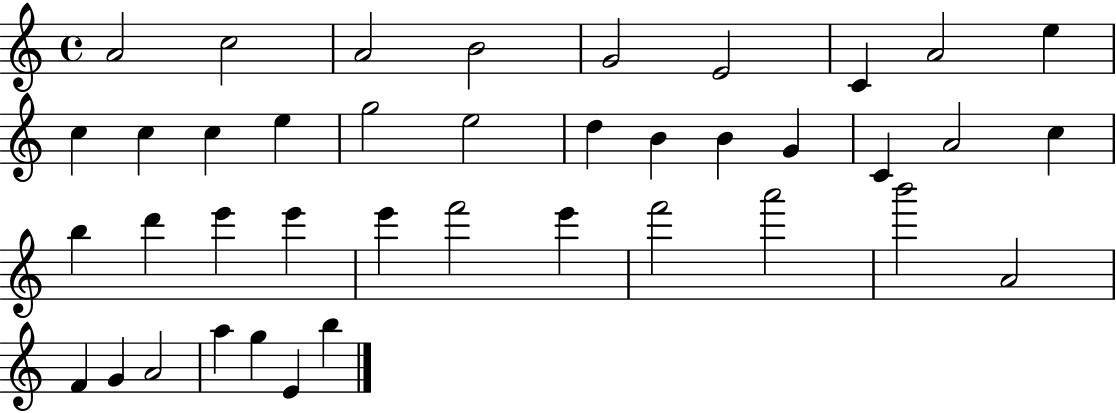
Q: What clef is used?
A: treble